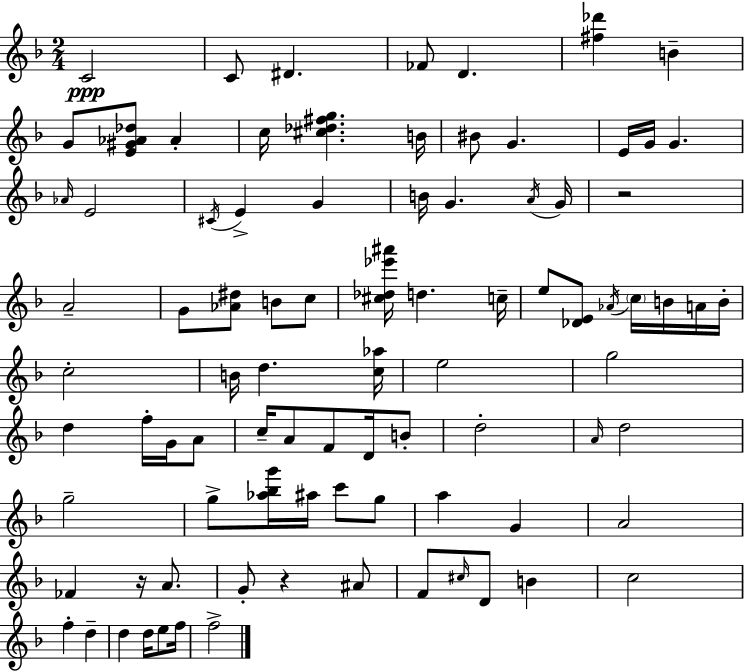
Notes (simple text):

C4/h C4/e D#4/q. Fb4/e D4/q. [F#5,Db6]/q B4/q G4/e [E4,G#4,Ab4,Db5]/e Ab4/q C5/s [C#5,Db5,F#5,G5]/q. B4/s B#4/e G4/q. E4/s G4/s G4/q. {Ab4/s} E4/h {C#4/s} E4/q G4/q B4/s G4/q. {A4/s} G4/s R/h A4/h G4/e [Ab4,D#5]/e B4/e C5/e [C#5,Db5,Eb6,A#6]/s D5/q. C5/s E5/e [Db4,E4]/e {Ab4/s} C5/s B4/s A4/s B4/s C5/h B4/s D5/q. [C5,Ab5]/s E5/h G5/h D5/q F5/s G4/s A4/e C5/s A4/e F4/e D4/s B4/e D5/h {A4/s} D5/h G5/h G5/e [Ab5,Bb5,G6]/s A#5/s C6/e G5/e A5/q G4/q A4/h Fb4/q R/s A4/e. G4/e R/q A#4/e F4/e {C#5/s} D4/e B4/q C5/h F5/q D5/q D5/q D5/s E5/e F5/s F5/h